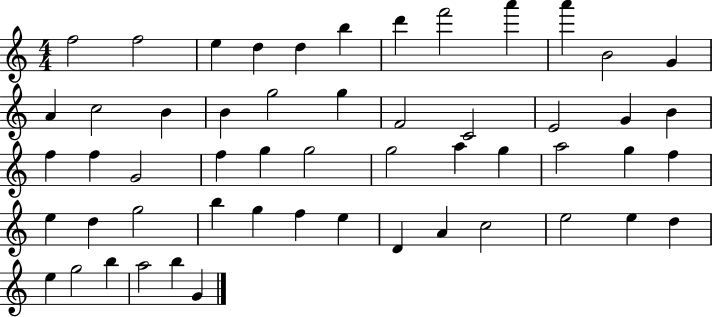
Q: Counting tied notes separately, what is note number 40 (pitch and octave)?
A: G5